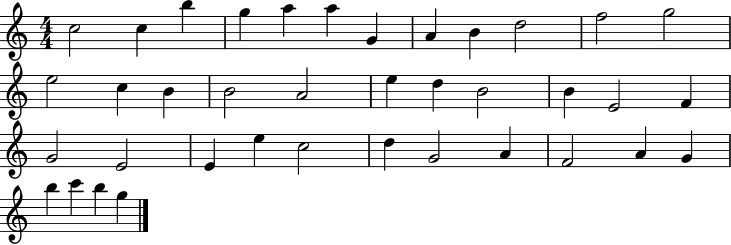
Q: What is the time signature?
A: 4/4